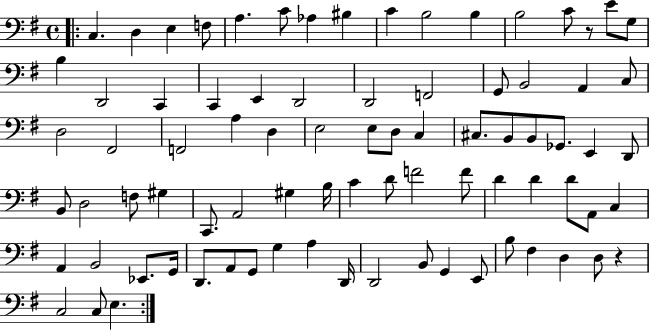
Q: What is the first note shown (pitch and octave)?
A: C3